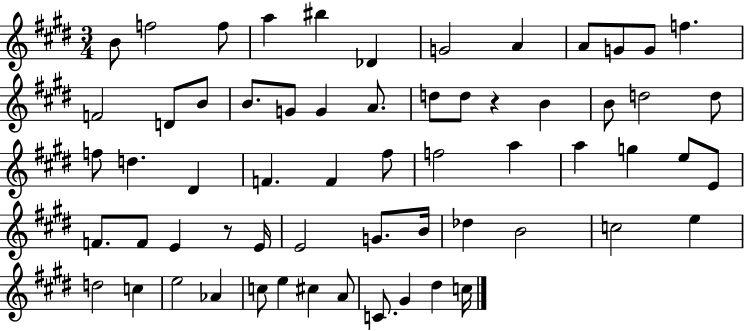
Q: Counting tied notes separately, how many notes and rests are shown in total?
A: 62